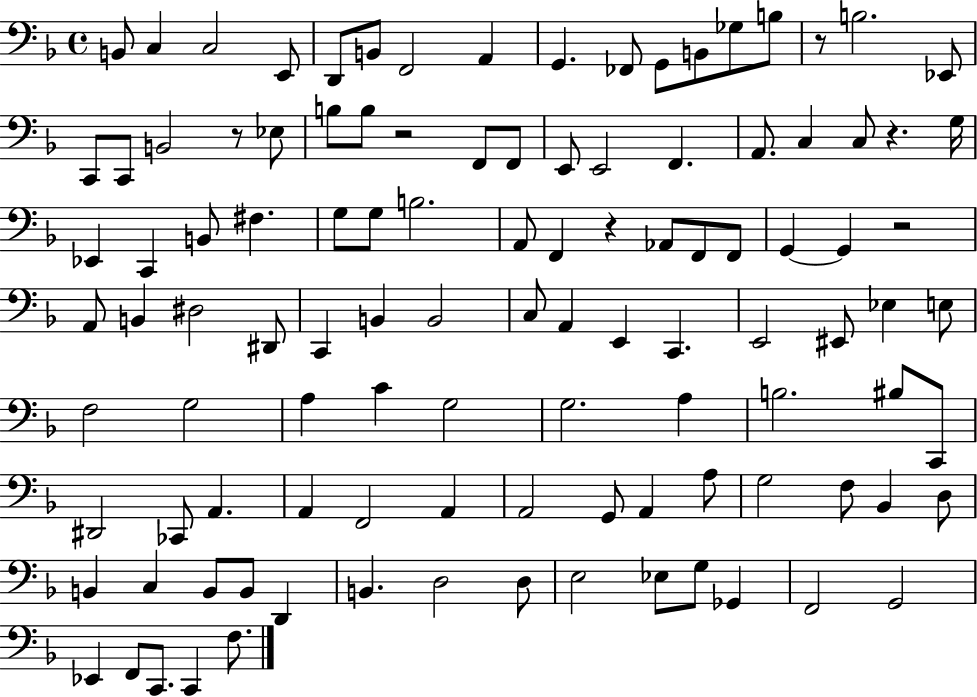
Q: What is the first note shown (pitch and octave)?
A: B2